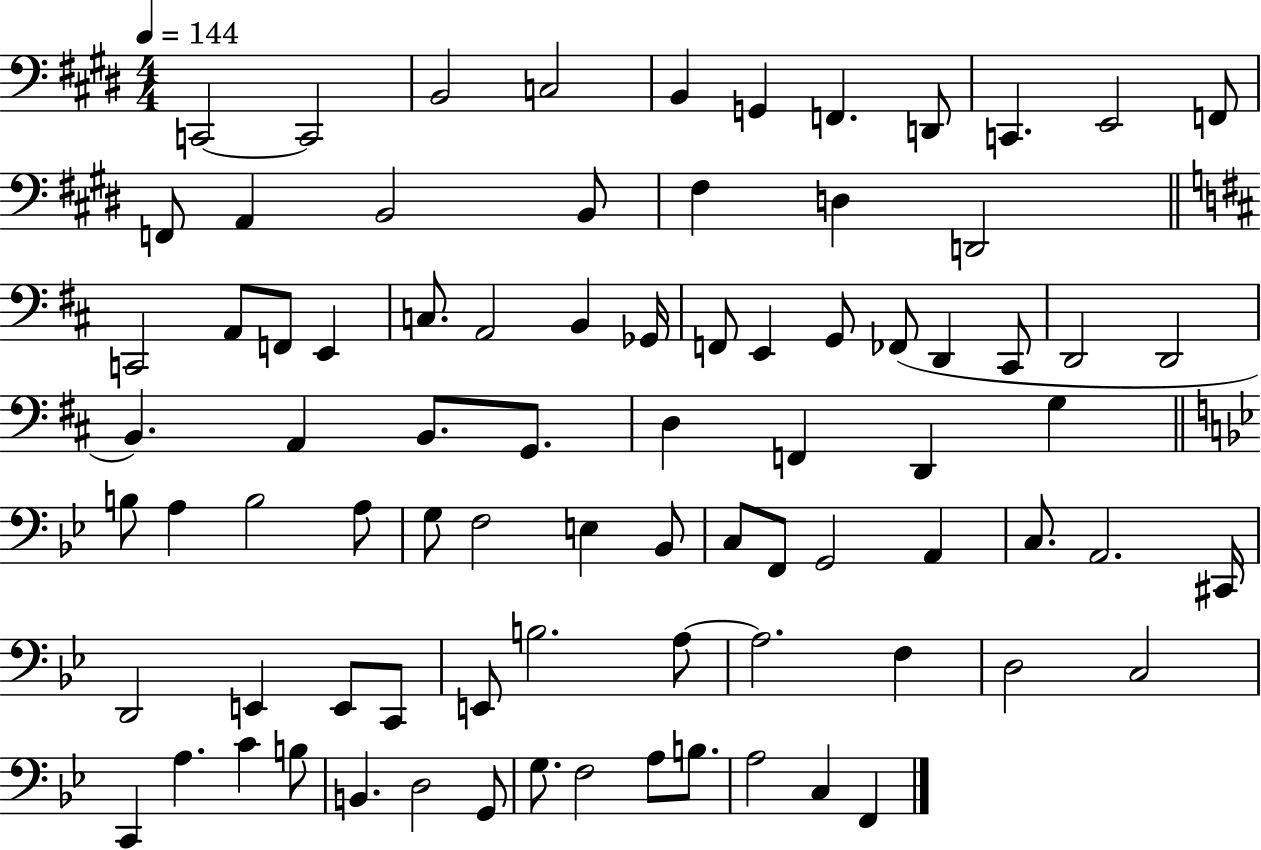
X:1
T:
M:4/4
L:1/8
Q:1/4=144
K:E clef=bass
=C,,4- =C,,4 | B,,4 =C,4 | B,,2 =G,,2 =F,,3 =D,, | =C,,3 E,,4 =F,, |
=F,, A,,2 B,,4 B,, | F,2 =D,2 =D,,4 ||
K:D clef=bass
=C,,4 A,, =F,, E,,2 | =C,3/2 A,,4 B,,2 _G,,/2 | =F,, E,,2 G,, (_F,, D,,2 C,, | D,,4 D,,4 |
B,,3) A,,2 B,,3/2 G,,3/2 | D,2 =F,,2 D,,2 G,2 ||
K:Bb clef=bass
=B, A,2 =B,4 A, | G, F,4 =E,2 B,, | C, F,, G,,4 A,,2 | C,3/2 A,,6 ^C,,/2 |
D,,4 =E,,2 =E,, C,, | =E,, =B,6 A,- | A,6 F,2 | D,4 C,4 |
C,,2 A,3 C2 =B, | =B,,3 D,4 G,, | G,3/2 F,4 A, =B,3/2 | A,4 C,2 F,,2 |]